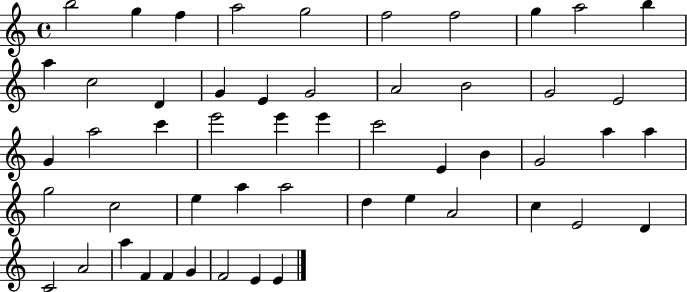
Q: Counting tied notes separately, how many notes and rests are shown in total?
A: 52